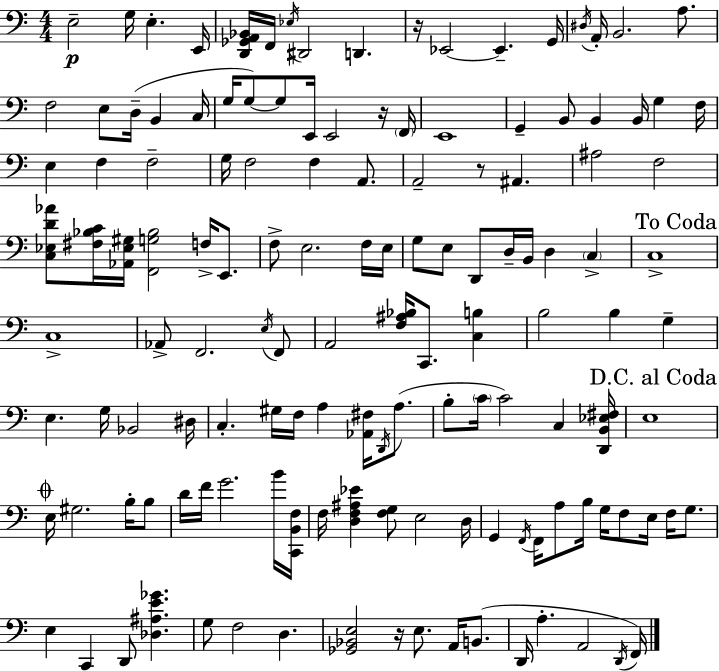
E3/h G3/s E3/q. E2/s [D2,Gb2,A2,Bb2]/s F2/s {Eb3/s} D#2/h D2/q. R/s Eb2/h Eb2/q. G2/s {D#3/s} A2/s B2/h. A3/e. F3/h E3/e D3/s B2/q C3/s G3/s G3/e G3/e E2/s E2/h R/s F2/s E2/w G2/q B2/e B2/q B2/s G3/q F3/s E3/q F3/q F3/h G3/s F3/h F3/q A2/e. A2/h R/e A#2/q. A#3/h F3/h [C3,Eb3,D4,Ab4]/e [F#3,Bb3,C4]/s [Ab2,Eb3,G#3]/s [F2,G3,Bb3]/h F3/s E2/e. F3/e E3/h. F3/s E3/s G3/e E3/e D2/e D3/s B2/s D3/q C3/q C3/w C3/w Ab2/e F2/h. {E3/s} F2/e A2/h [F3,A#3,Bb3]/s C2/e. [C3,B3]/q B3/h B3/q G3/q E3/q. G3/s Bb2/h D#3/s C3/q. G#3/s F3/s A3/q [Ab2,F#3]/s {D2/s} A3/e. B3/e C4/s C4/h C3/q [D2,B2,Eb3,F#3]/s E3/w E3/s G#3/h. B3/s B3/e D4/s F4/s G4/h. B4/s [C2,B2,F3]/s F3/s [D3,F3,A#3,Eb4]/q [F3,G3]/e E3/h D3/s G2/q {F2/s} F2/s A3/e B3/s G3/s F3/e E3/s F3/s G3/e. E3/q C2/q D2/e [Db3,A#3,E4,Gb4]/q. G3/e F3/h D3/q. [Gb2,Bb2,E3]/h R/s E3/e. A2/s B2/e. D2/s A3/q. A2/h {D2/s} F2/s